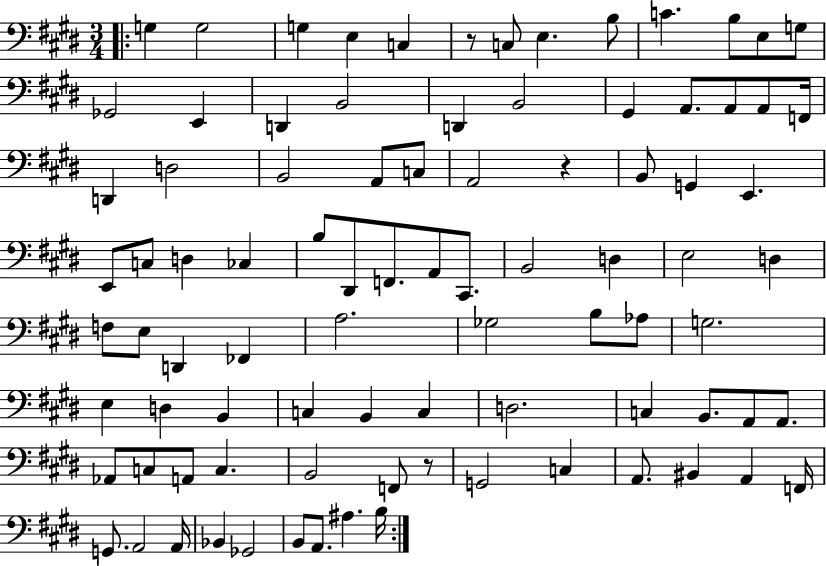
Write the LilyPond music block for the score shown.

{
  \clef bass
  \numericTimeSignature
  \time 3/4
  \key e \major
  \repeat volta 2 { \bar ".|:" g4 g2 | g4 e4 c4 | r8 c8 e4. b8 | c'4. b8 e8 g8 | \break ges,2 e,4 | d,4 b,2 | d,4 b,2 | gis,4 a,8. a,8 a,8 f,16 | \break d,4 d2 | b,2 a,8 c8 | a,2 r4 | b,8 g,4 e,4. | \break e,8 c8 d4 ces4 | b8 dis,8 f,8. a,8 cis,8. | b,2 d4 | e2 d4 | \break f8 e8 d,4 fes,4 | a2. | ges2 b8 aes8 | g2. | \break e4 d4 b,4 | c4 b,4 c4 | d2. | c4 b,8. a,8 a,8. | \break aes,8 c8 a,8 c4. | b,2 f,8 r8 | g,2 c4 | a,8. bis,4 a,4 f,16 | \break g,8. a,2 a,16 | bes,4 ges,2 | b,8 a,8. ais4. b16 | }
}